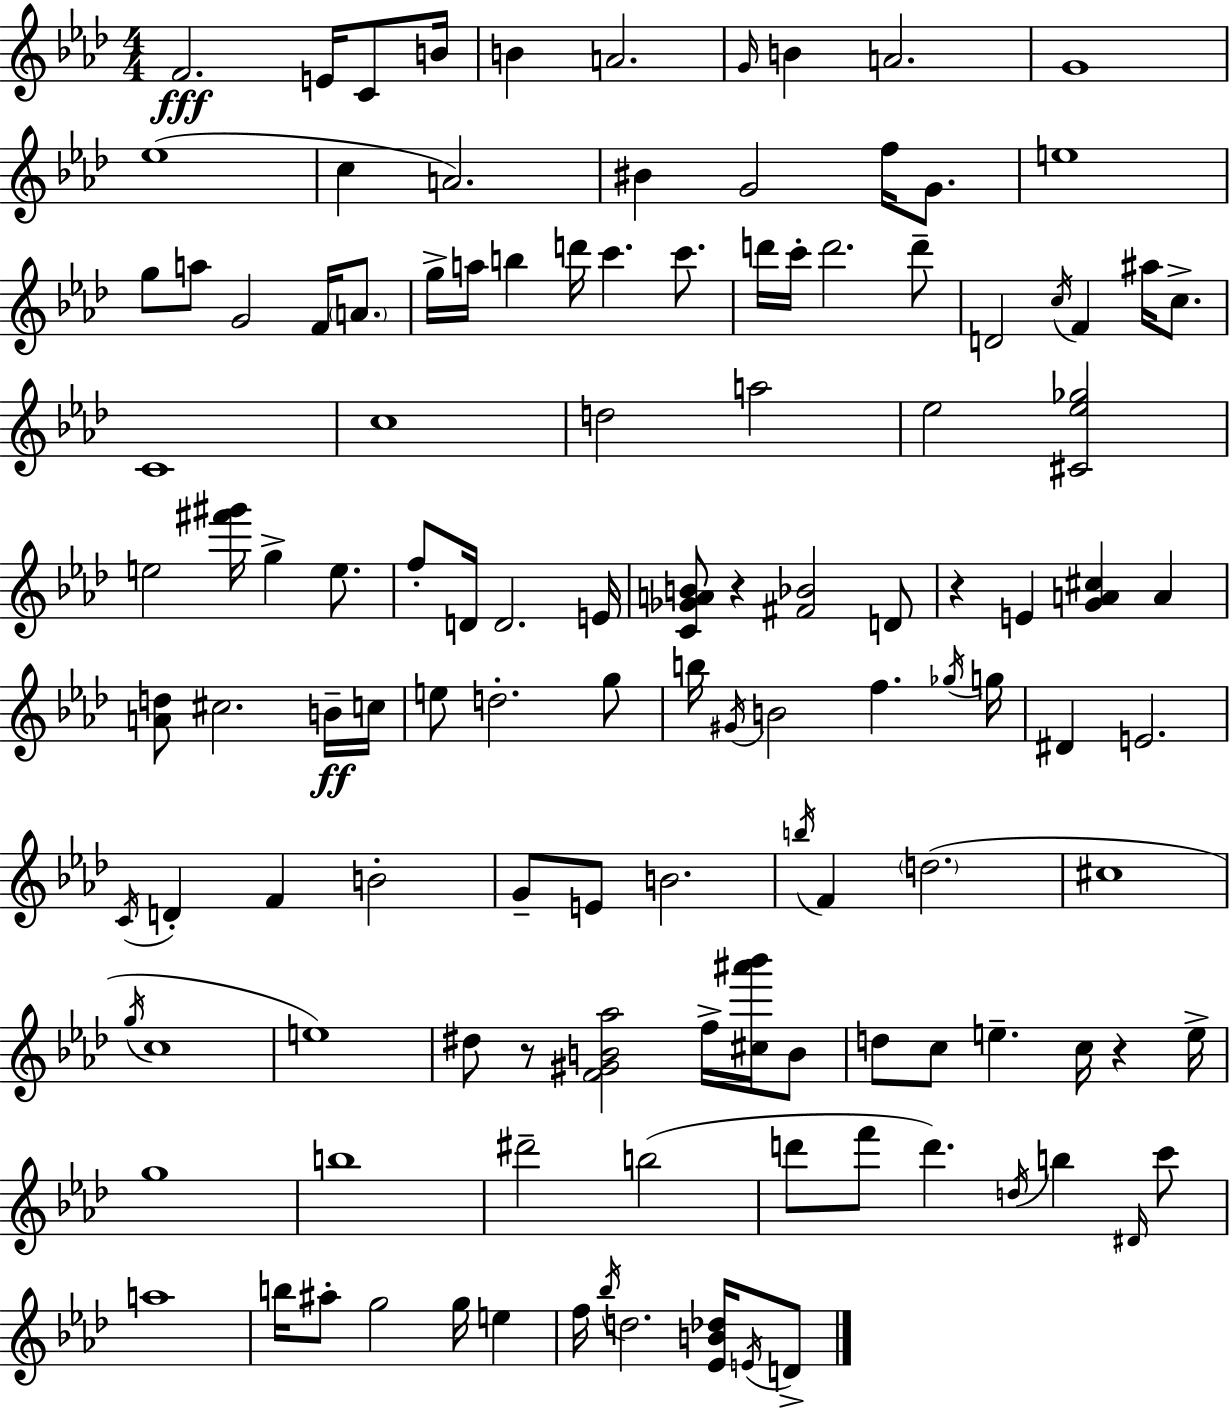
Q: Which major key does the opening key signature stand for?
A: Ab major